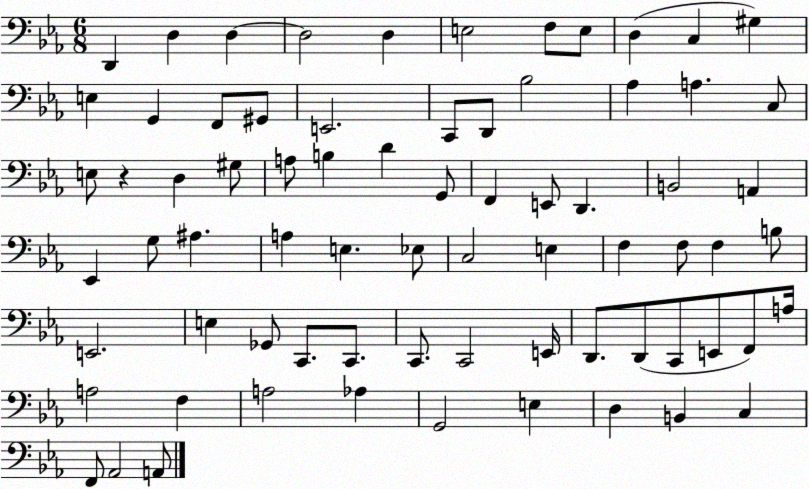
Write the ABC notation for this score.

X:1
T:
M:6/8
L:1/8
K:Eb clef=bass
D,,2 D,2 D,2- | D,4 D,2 | =E,4 F, =E, | (D,2 C,2 ^G,2) |
=E,2 G,,2 F,, ^G,, | =E,,6 | C,, D,, B,4 | A,2 =A,3 C, |
=E, z2 D,2 ^G, | =A, =B,2 D2 G,, | F,,2 =E,, D,,3 | =B,,4 =A,,2 |
E,,2 G, ^A,3 | =A,2 =E,3 _E, | C,4 =E,2 | F,2 F, F,2 =B, |
=E,,6 | =E,2 _G,, C,,3/2 C,,3/2 | C,,3/2 C,,4 =E,,/2 | D,,3/2 (D,, C,, =E,, F,,) =A,/2 |
=A,4 F,2 | =A,4 _A,2 | G,,4 =E,2 | D,2 =B,,2 C,2 |
F,, A,,4 =A,, |]